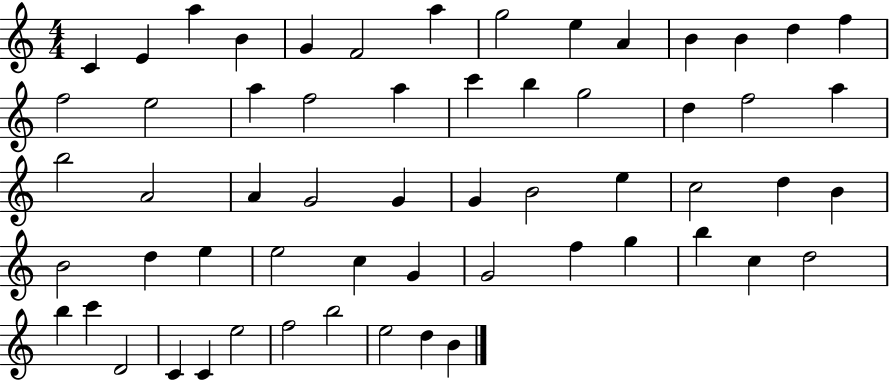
C4/q E4/q A5/q B4/q G4/q F4/h A5/q G5/h E5/q A4/q B4/q B4/q D5/q F5/q F5/h E5/h A5/q F5/h A5/q C6/q B5/q G5/h D5/q F5/h A5/q B5/h A4/h A4/q G4/h G4/q G4/q B4/h E5/q C5/h D5/q B4/q B4/h D5/q E5/q E5/h C5/q G4/q G4/h F5/q G5/q B5/q C5/q D5/h B5/q C6/q D4/h C4/q C4/q E5/h F5/h B5/h E5/h D5/q B4/q